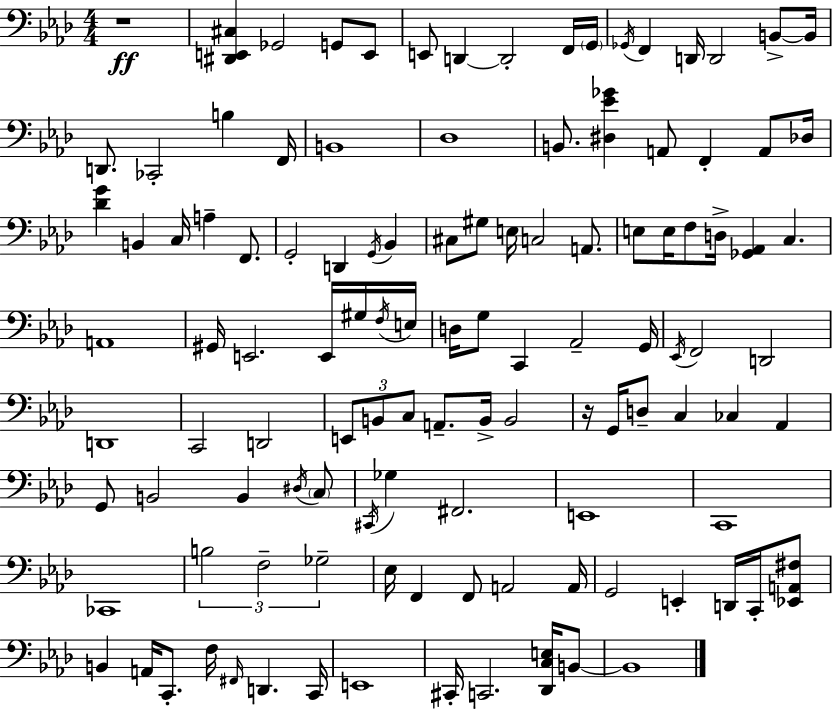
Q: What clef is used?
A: bass